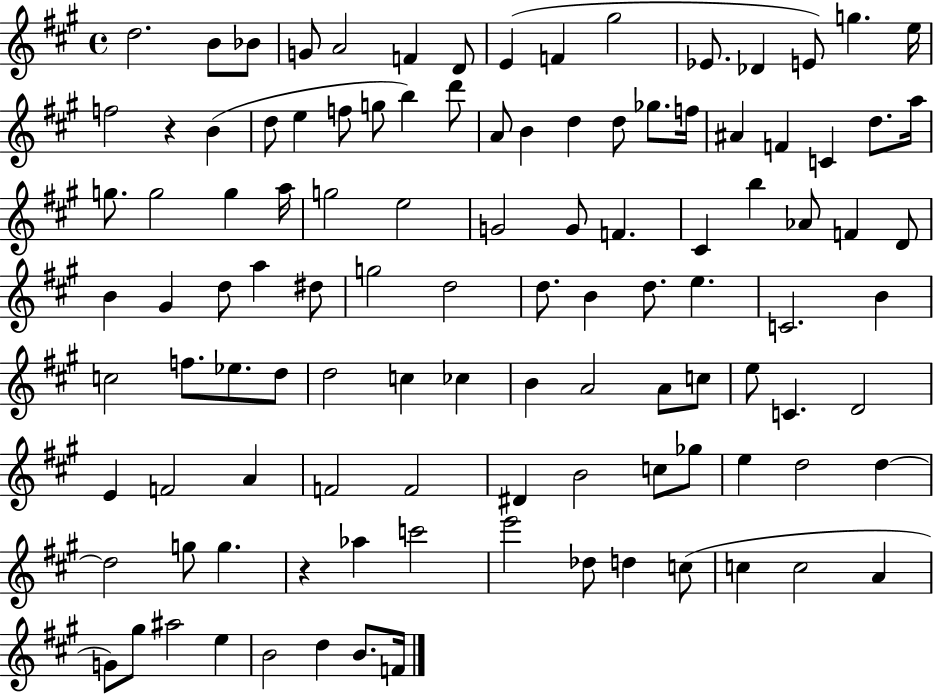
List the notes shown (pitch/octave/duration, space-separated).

D5/h. B4/e Bb4/e G4/e A4/h F4/q D4/e E4/q F4/q G#5/h Eb4/e. Db4/q E4/e G5/q. E5/s F5/h R/q B4/q D5/e E5/q F5/e G5/e B5/q D6/e A4/e B4/q D5/q D5/e Gb5/e. F5/s A#4/q F4/q C4/q D5/e. A5/s G5/e. G5/h G5/q A5/s G5/h E5/h G4/h G4/e F4/q. C#4/q B5/q Ab4/e F4/q D4/e B4/q G#4/q D5/e A5/q D#5/e G5/h D5/h D5/e. B4/q D5/e. E5/q. C4/h. B4/q C5/h F5/e. Eb5/e. D5/e D5/h C5/q Cb5/q B4/q A4/h A4/e C5/e E5/e C4/q. D4/h E4/q F4/h A4/q F4/h F4/h D#4/q B4/h C5/e Gb5/e E5/q D5/h D5/q D5/h G5/e G5/q. R/q Ab5/q C6/h E6/h Db5/e D5/q C5/e C5/q C5/h A4/q G4/e G#5/e A#5/h E5/q B4/h D5/q B4/e. F4/s